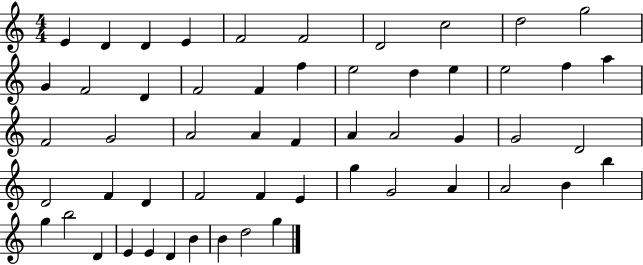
{
  \clef treble
  \numericTimeSignature
  \time 4/4
  \key c \major
  e'4 d'4 d'4 e'4 | f'2 f'2 | d'2 c''2 | d''2 g''2 | \break g'4 f'2 d'4 | f'2 f'4 f''4 | e''2 d''4 e''4 | e''2 f''4 a''4 | \break f'2 g'2 | a'2 a'4 f'4 | a'4 a'2 g'4 | g'2 d'2 | \break d'2 f'4 d'4 | f'2 f'4 e'4 | g''4 g'2 a'4 | a'2 b'4 b''4 | \break g''4 b''2 d'4 | e'4 e'4 d'4 b'4 | b'4 d''2 g''4 | \bar "|."
}